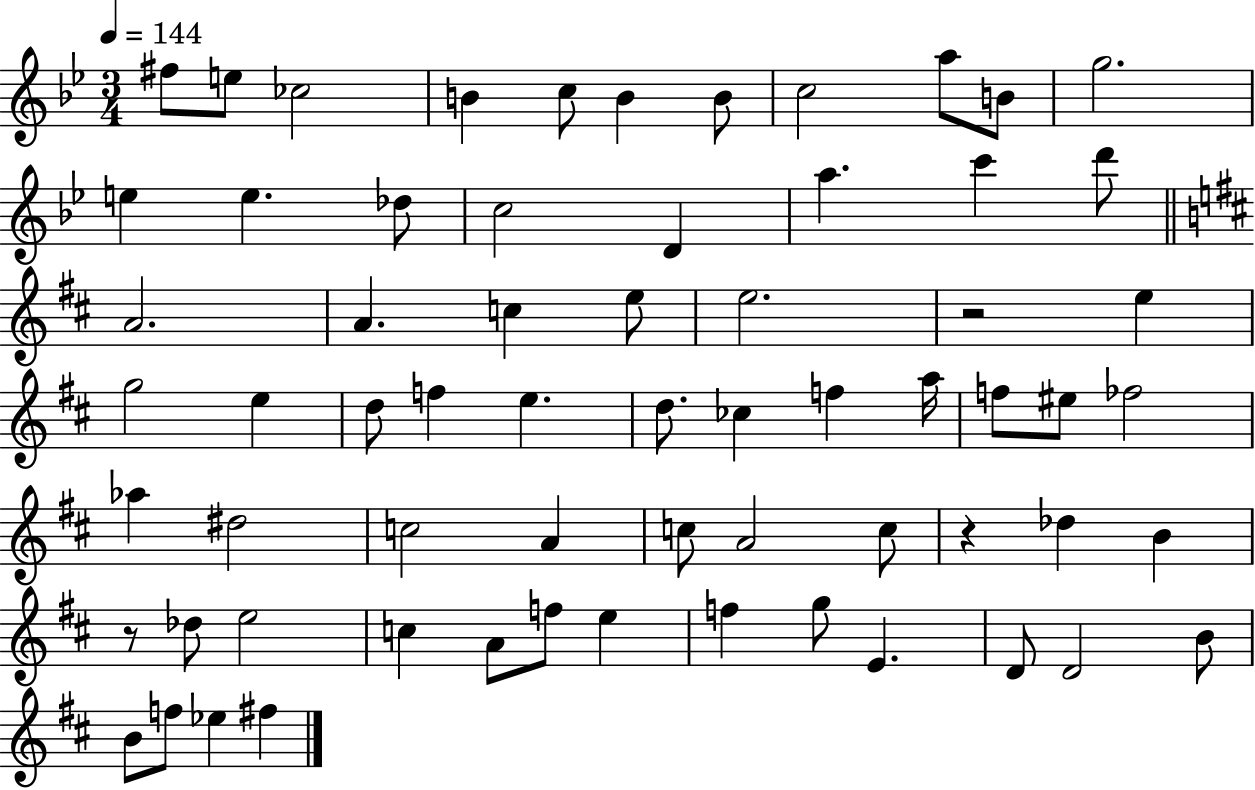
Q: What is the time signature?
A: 3/4